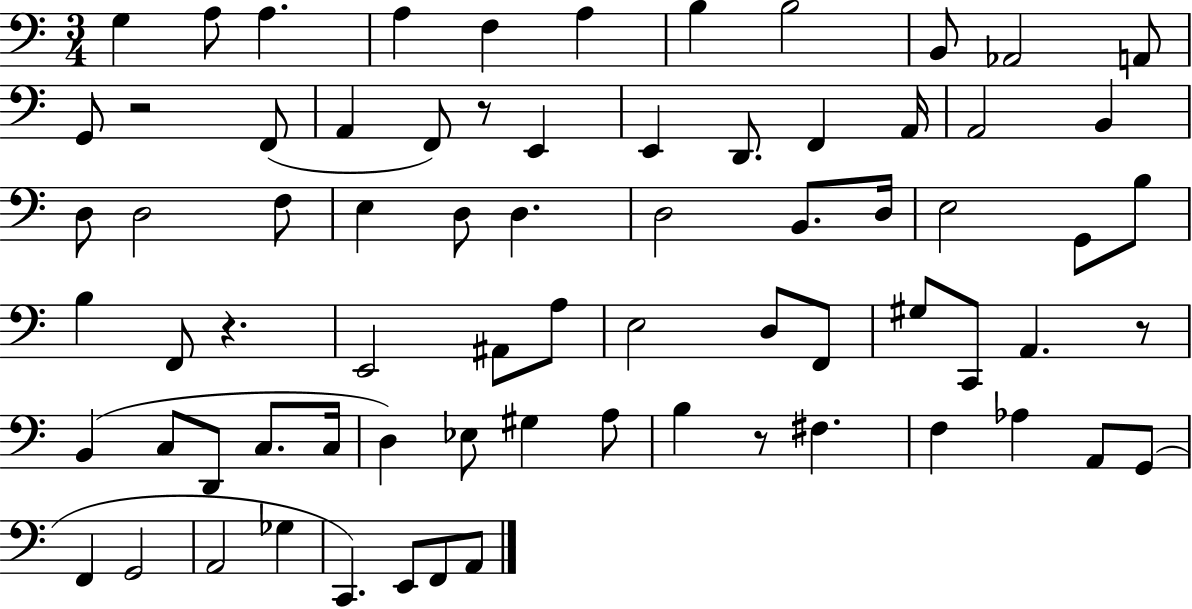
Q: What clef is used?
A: bass